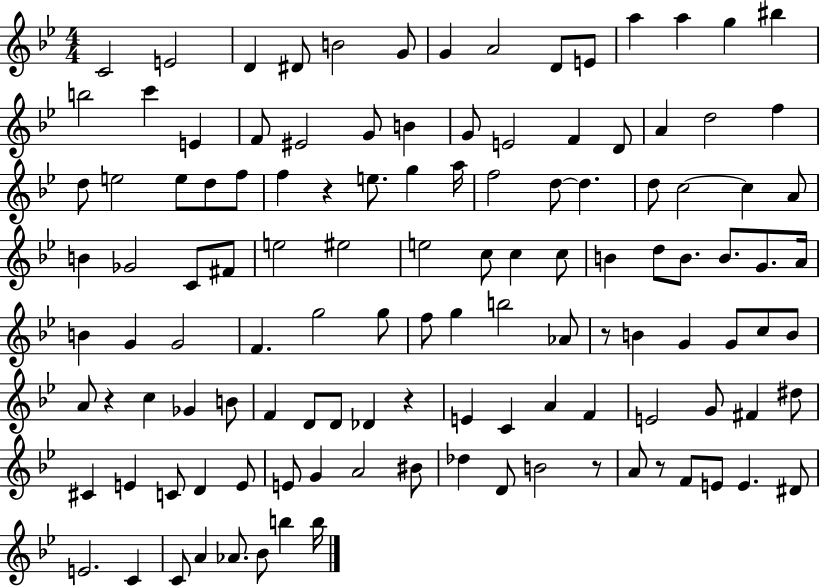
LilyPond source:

{
  \clef treble
  \numericTimeSignature
  \time 4/4
  \key bes \major
  c'2 e'2 | d'4 dis'8 b'2 g'8 | g'4 a'2 d'8 e'8 | a''4 a''4 g''4 bis''4 | \break b''2 c'''4 e'4 | f'8 eis'2 g'8 b'4 | g'8 e'2 f'4 d'8 | a'4 d''2 f''4 | \break d''8 e''2 e''8 d''8 f''8 | f''4 r4 e''8. g''4 a''16 | f''2 d''8~ d''4. | d''8 c''2~ c''4 a'8 | \break b'4 ges'2 c'8 fis'8 | e''2 eis''2 | e''2 c''8 c''4 c''8 | b'4 d''8 b'8. b'8. g'8. a'16 | \break b'4 g'4 g'2 | f'4. g''2 g''8 | f''8 g''4 b''2 aes'8 | r8 b'4 g'4 g'8 c''8 b'8 | \break a'8 r4 c''4 ges'4 b'8 | f'4 d'8 d'8 des'4 r4 | e'4 c'4 a'4 f'4 | e'2 g'8 fis'4 dis''8 | \break cis'4 e'4 c'8 d'4 e'8 | e'8 g'4 a'2 bis'8 | des''4 d'8 b'2 r8 | a'8 r8 f'8 e'8 e'4. dis'8 | \break e'2. c'4 | c'8 a'4 aes'8. bes'8 b''4 b''16 | \bar "|."
}